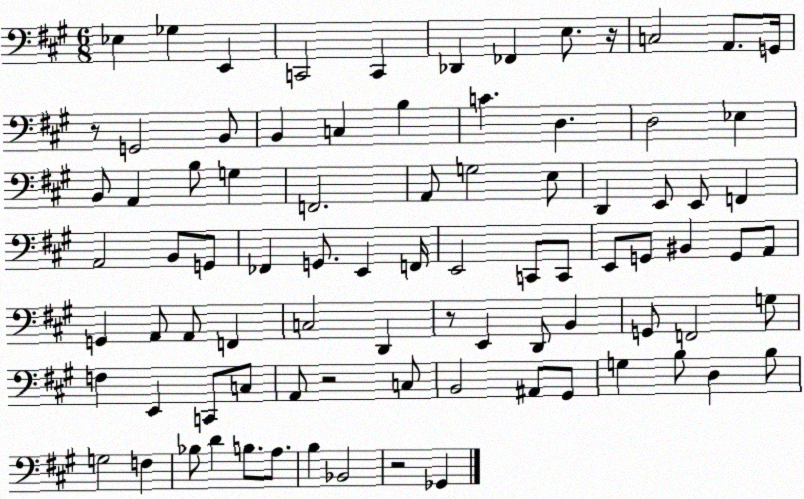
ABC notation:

X:1
T:
M:6/8
L:1/8
K:A clef=bass
_E,2 _G,2 =E,,2 | =C,,4 =C,,2 | _D,,2 _F,,2 E,3/2 z/2 | =C,4 A,,3/2 =G,,/2 |
z =G,,4 B,, | B,,2 =C,2 B,2 | =C3 D,3 | D,4 _E,2 |
B,, A,,2 B, =G,2 | =F,,6 | A,, =G,4 E, | D,,2 E,, E,, =F,,2 |
A,,4 B,, =G,, | _F,,2 =G,,3/2 E,,2 =F,,/2 | E,,4 =C,, =C,, | E,, =G,, ^B,,2 =G,, A,, |
=G,,2 A,, A,, =F,,2 | =C,4 D,,2 | z E,,2 D,, B,,2 | =G,, =F,,4 =G, |
=F,2 E,,2 =C,, =C, | A,, z4 =C, | B,,4 ^A,, G,, | =G,2 B, D,2 B, |
=G,4 =F,2 | _B, D2 =B,3/2 A,3/2 | B,2 _B,,4 | z4 _G,,2 |]